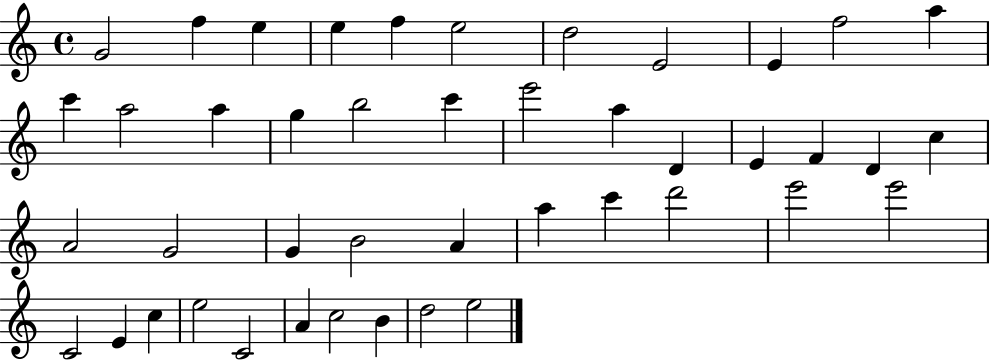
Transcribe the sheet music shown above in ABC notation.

X:1
T:
M:C
L:1/8
K:C
G4 f2 e2 | e2 f2 e4 | d4 E4 | E2 f4 a2 |
c'2 a4 a2 | g2 b4 c'2 | e'4 a2 D2 | E2 F2 D2 c2 |
A4 G4 | G2 B4 A2 | a2 c'2 d'4 | e'4 e'4 |
C4 E2 c2 | e4 C4 | A2 c4 B2 | d4 e4 |]